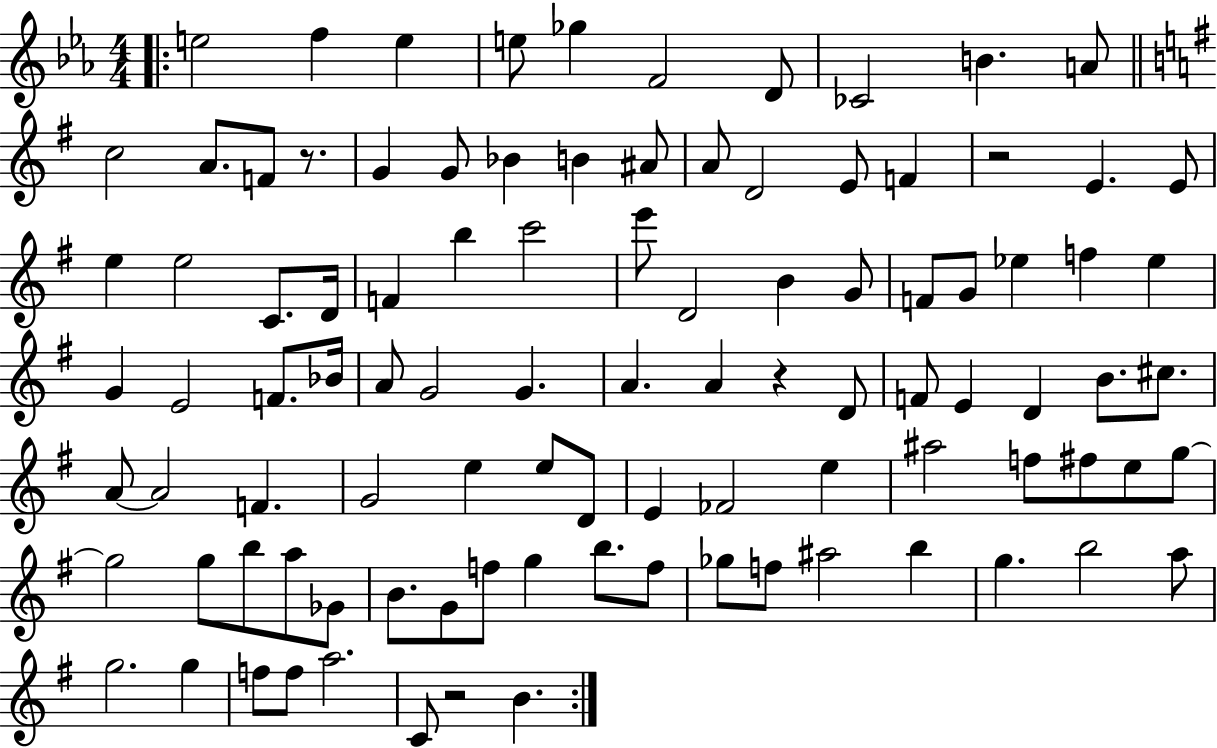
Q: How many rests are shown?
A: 4